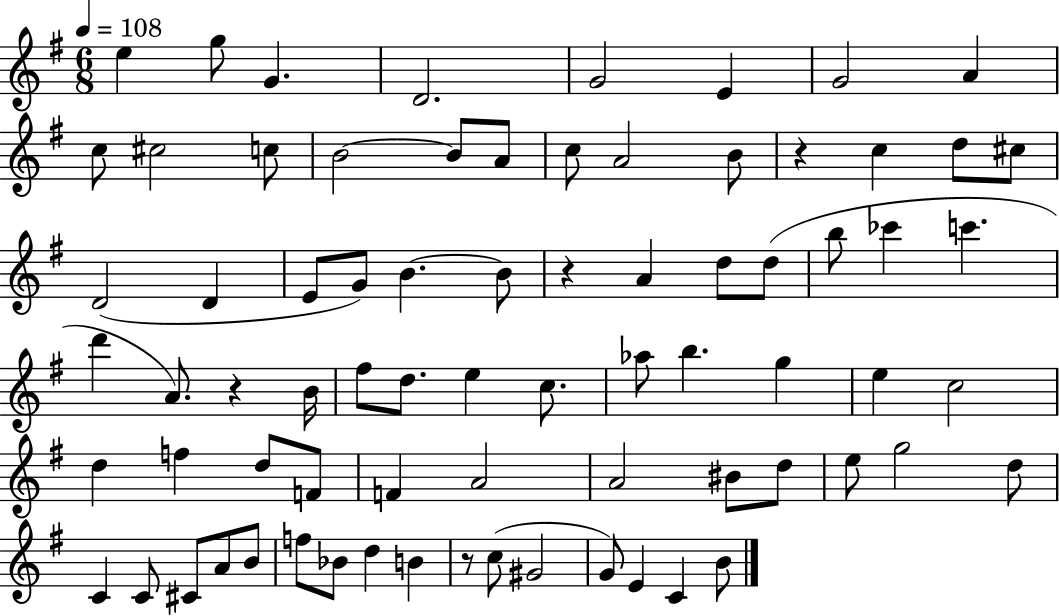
X:1
T:
M:6/8
L:1/8
Q:1/4=108
K:G
e2 g G3 | D6 | G4 E2 | G4 A2 |
c ^c4 =c | B4- B A | c A4 B | z2 c2 d ^c |
(D4 D2 | E G) B3- B | z2 A2 d (d | b _c'2 =c'3 |
d'2 A3/2) z2 B/2 | f d3/2 e2 c3/2 | _a b3 g2 | e2 c4 |
d2 =f2 d =F | =F2 A4 | A4 ^B d | e g4 d |
C2 C ^C A B | =f _B d2 =B2 | z (c ^G4 | G) E2 C2 B |]